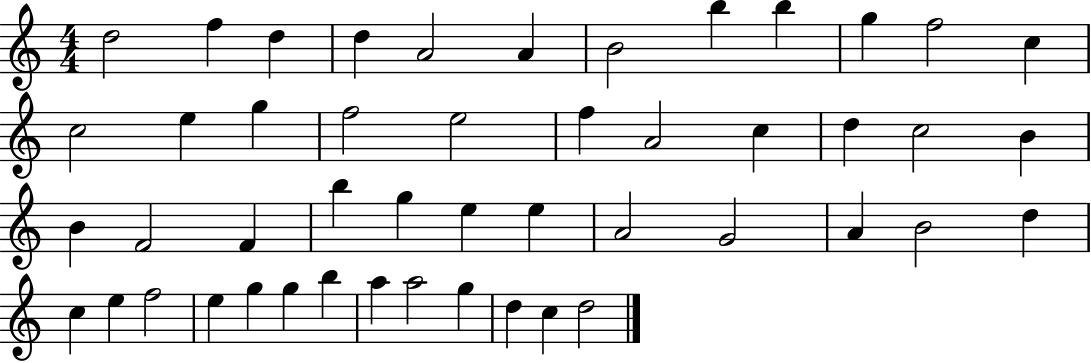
D5/h F5/q D5/q D5/q A4/h A4/q B4/h B5/q B5/q G5/q F5/h C5/q C5/h E5/q G5/q F5/h E5/h F5/q A4/h C5/q D5/q C5/h B4/q B4/q F4/h F4/q B5/q G5/q E5/q E5/q A4/h G4/h A4/q B4/h D5/q C5/q E5/q F5/h E5/q G5/q G5/q B5/q A5/q A5/h G5/q D5/q C5/q D5/h